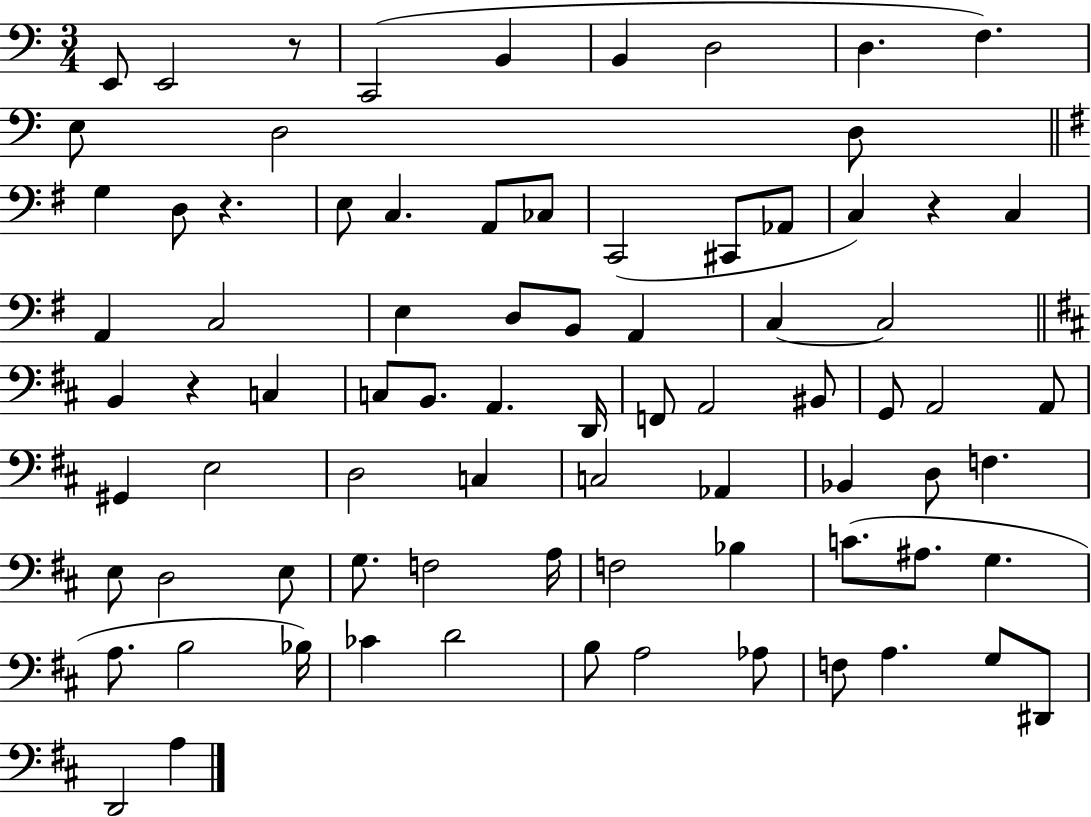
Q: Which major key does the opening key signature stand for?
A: C major